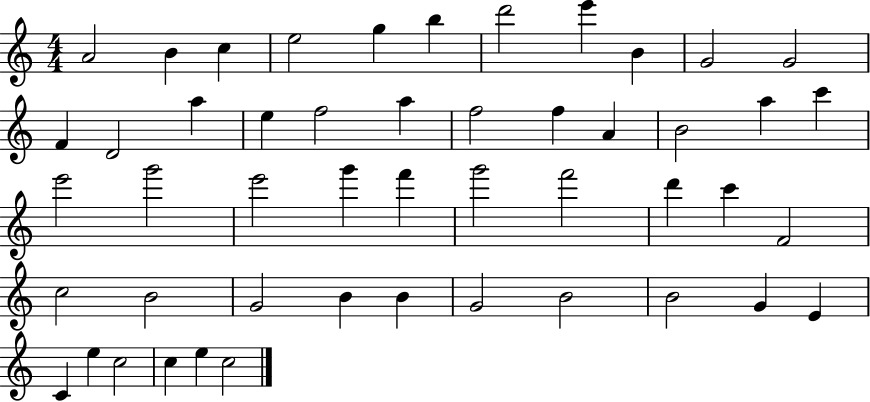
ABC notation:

X:1
T:
M:4/4
L:1/8
K:C
A4 B2 c2 | e4 g2 b2 | d'4 e'2 B2 | G4 G4 |
F2 D4 a2 | e2 f4 a2 | f4 f2 A2 | B4 a2 c'2 |
e'4 g'4 | e'4 g'2 f'2 | g'4 f'4 | d'2 c'2 F4 |
c4 B4 | G4 B2 B2 | G4 B4 | B4 G2 E2 |
C2 e2 c4 | c2 e2 c4 |]